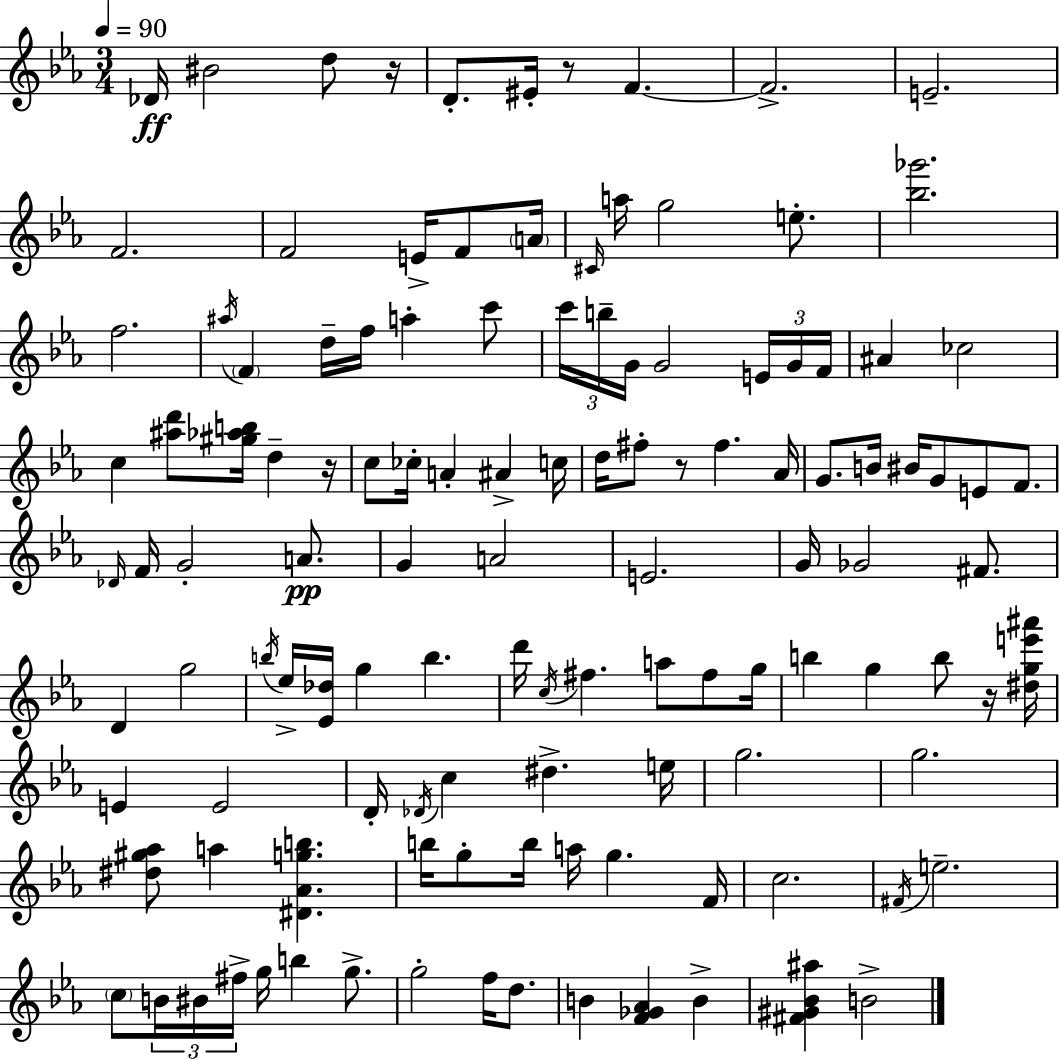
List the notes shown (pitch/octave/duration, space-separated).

Db4/s B#4/h D5/e R/s D4/e. E#4/s R/e F4/q. F4/h. E4/h. F4/h. F4/h E4/s F4/e A4/s {C#4/s} A5/s G5/h E5/e. [Bb5,Gb6]/h. F5/h. {A#5/s} F4/q D5/s F5/s A5/q C6/e 3(C6/s B5/s G4/s) G4/h 3(E4/s G4/s F4/s) A#4/q Cb5/h C5/q [A#5,D6]/e [G#5,Ab5,B5]/s D5/q R/s C5/e Cb5/s A4/q A#4/q C5/s D5/s F#5/e R/e F#5/q. Ab4/s G4/e. B4/s B#4/s G4/e E4/e F4/e. {Db4/s} F4/s G4/h A4/e. G4/q A4/h E4/h. G4/s Gb4/h F#4/e. D4/q G5/h {B5/s} Eb5/s [Eb4,Db5]/s G5/q B5/q. D6/s {C5/s} F#5/q. A5/e F#5/e G5/s B5/q G5/q B5/e R/s [D#5,G5,E6,A#6]/s E4/q E4/h D4/s {Db4/s} C5/q D#5/q. E5/s G5/h. G5/h. [D#5,G#5,Ab5]/e A5/q [D#4,Ab4,G5,B5]/q. B5/s G5/e B5/s A5/s G5/q. F4/s C5/h. {F#4/s} E5/h. C5/e 3(B4/s B#4/s F#5/s) G5/s B5/q G5/e. G5/h F5/s D5/e. B4/q [F4,Gb4,Ab4]/q B4/q [F#4,G#4,Bb4,A#5]/q B4/h